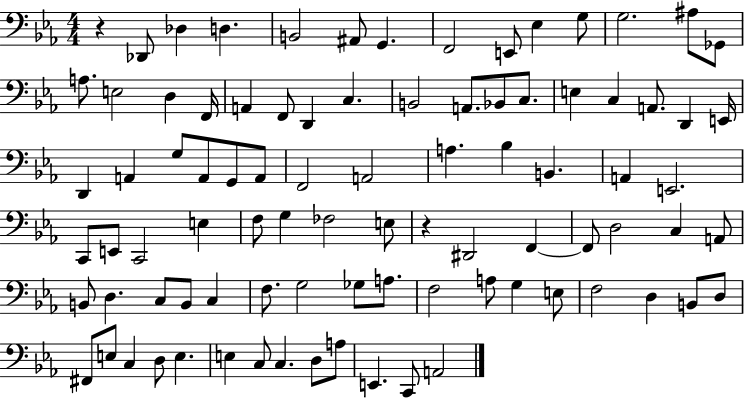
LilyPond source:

{
  \clef bass
  \numericTimeSignature
  \time 4/4
  \key ees \major
  r4 des,8 des4 d4. | b,2 ais,8 g,4. | f,2 e,8 ees4 g8 | g2. ais8 ges,8 | \break a8. e2 d4 f,16 | a,4 f,8 d,4 c4. | b,2 a,8. bes,8 c8. | e4 c4 a,8. d,4 e,16 | \break d,4 a,4 g8 a,8 g,8 a,8 | f,2 a,2 | a4. bes4 b,4. | a,4 e,2. | \break c,8 e,8 c,2 e4 | f8 g4 fes2 e8 | r4 dis,2 f,4~ | f,8 d2 c4 a,8 | \break b,8 d4. c8 b,8 c4 | f8. g2 ges8 a8. | f2 a8 g4 e8 | f2 d4 b,8 d8 | \break fis,8 e8 c4 d8 e4. | e4 c8 c4. d8 a8 | e,4. c,8 a,2 | \bar "|."
}